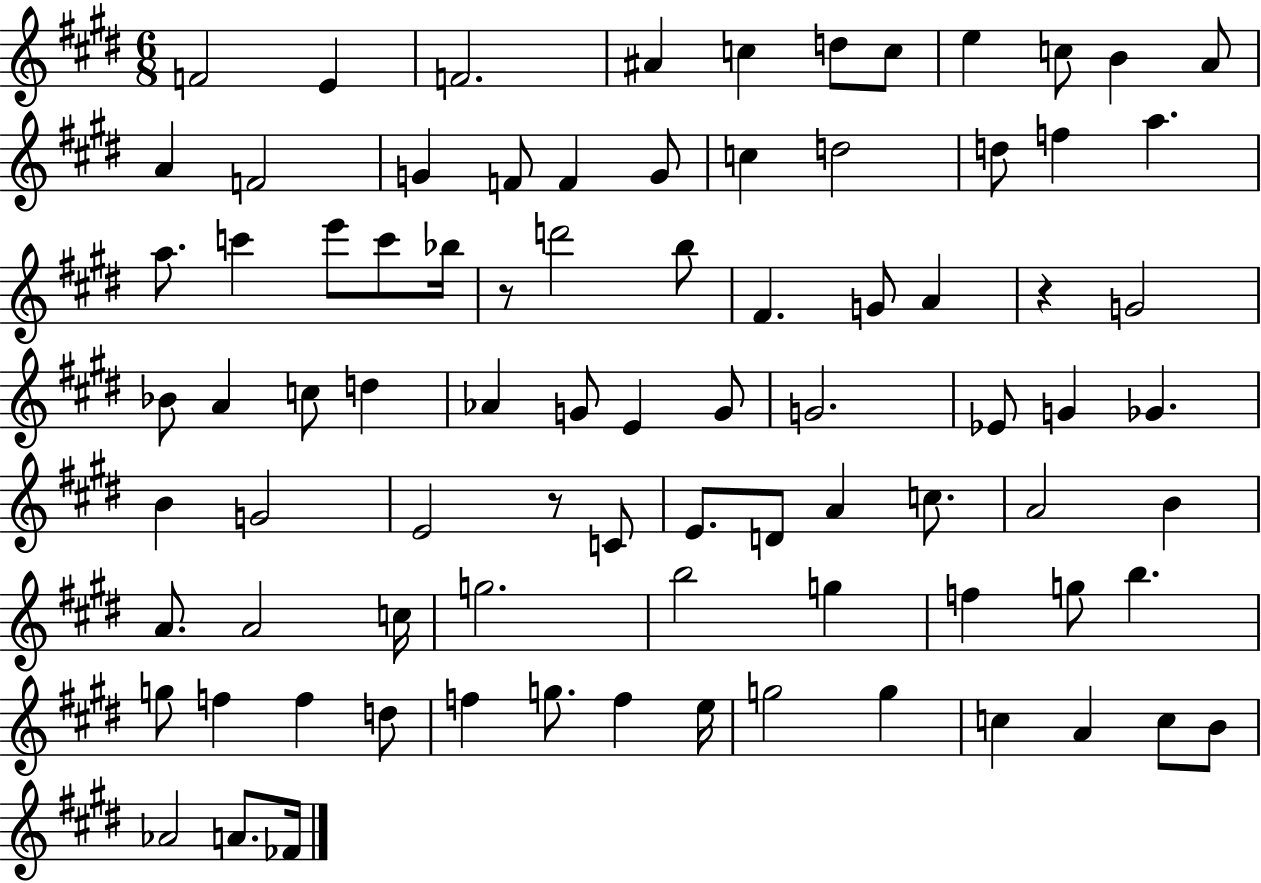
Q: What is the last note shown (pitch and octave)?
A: Fb4